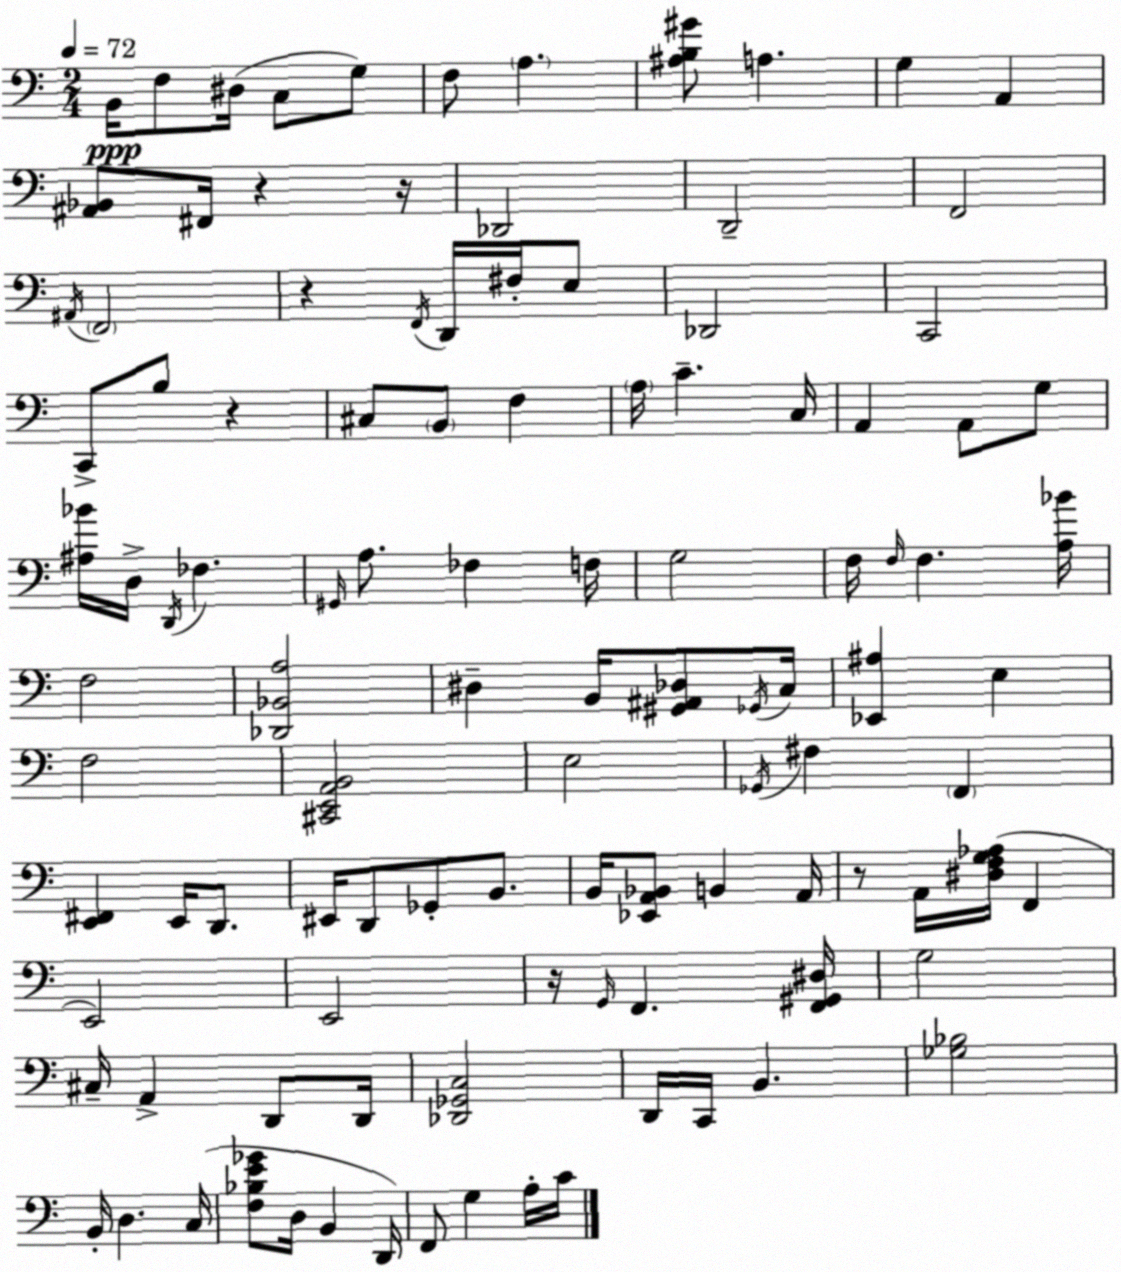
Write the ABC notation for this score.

X:1
T:
M:2/4
L:1/8
Q:1/4=72
K:C clef=bass
!ppp!B,,/2 F, (^D,/2 C, G,) | F, A,3 | [^A,B,^G] =A,3 | G,2 A,,2 |
[^A,,_B,,] ^F,,/2 z2 z/2 | _D,,4 | !tenuto!D,,4 | F,,4 |
{/^A,,/2} F,,4 | z2 {/F,,/2} D,,/2 .^F,/2 E, | _D,,4 | C,,4 |
!accent!C,, B, z2 | ^C, B,, F,2 | A,/2 !tenuto!C3 C,/2 | A,,2 A,, G, |
[^A,_B]/2 !accent!D,/2 {/D,,/2} _F,3 | {^G,,/2} A,3/2 _F,2 =F,/2 | G,4 | F,/2 {F,/2} F,3 [A,_B]/2 |
F,4 | [_D,,_B,,A,]4 | !tenuto!^D,2 B,,/2 [^G,,^A,,_D,] {/_G,,/2} C,/2 | [_E,,^A,]2 =E,2 |
F,4 | [^C,,E,,A,,B,,]4 | E,4 | {/_G,,/2} ^F,2 =F,,2 |
[E,,^F,,]2 E,,/2 D,,3/2 | ^E,,/2 D,, ._G,, B,,3/2 | B,,/2 [_E,,A,,_B,,] =B,,2 A,,/2 | z A,,/2 ([^D,F,G,_A,]/2 F,,2 |
E,,4) | E,,4 | z/2 {G,,/2} F,,3 [F,,^G,,^D,]/2 | G,4 |
!tenuto!^C,/2 !accent!A,,2 D,, D,,/2 | [_D,,_G,,C,]4 | D,,/2 C,,/2 B,,3 | [_G,_B,]4 |
.B,,/2 D,3 (C,/2 | [F,_B,E_G] D,/2 =B,,2 D,,/2) | F,, G,2 .A,/2 C/2 |]